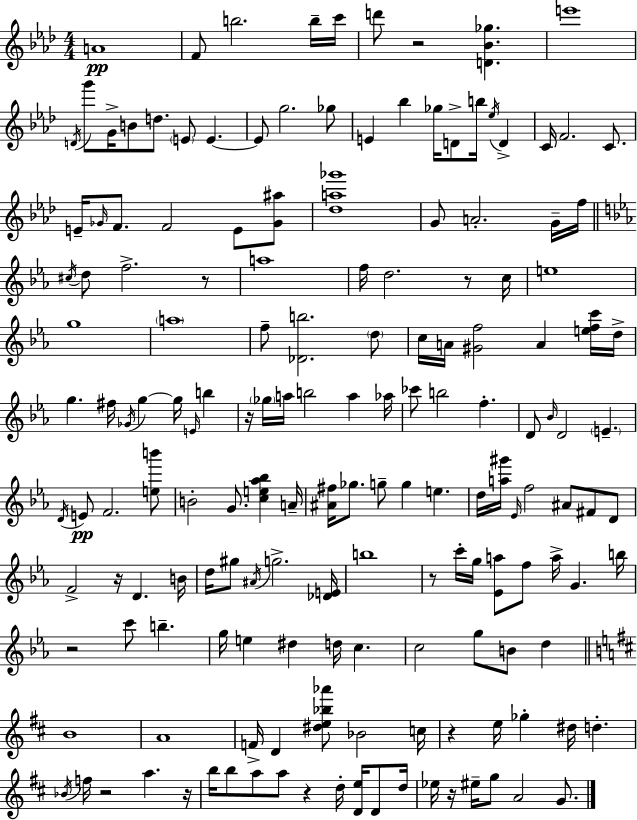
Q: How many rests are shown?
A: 12